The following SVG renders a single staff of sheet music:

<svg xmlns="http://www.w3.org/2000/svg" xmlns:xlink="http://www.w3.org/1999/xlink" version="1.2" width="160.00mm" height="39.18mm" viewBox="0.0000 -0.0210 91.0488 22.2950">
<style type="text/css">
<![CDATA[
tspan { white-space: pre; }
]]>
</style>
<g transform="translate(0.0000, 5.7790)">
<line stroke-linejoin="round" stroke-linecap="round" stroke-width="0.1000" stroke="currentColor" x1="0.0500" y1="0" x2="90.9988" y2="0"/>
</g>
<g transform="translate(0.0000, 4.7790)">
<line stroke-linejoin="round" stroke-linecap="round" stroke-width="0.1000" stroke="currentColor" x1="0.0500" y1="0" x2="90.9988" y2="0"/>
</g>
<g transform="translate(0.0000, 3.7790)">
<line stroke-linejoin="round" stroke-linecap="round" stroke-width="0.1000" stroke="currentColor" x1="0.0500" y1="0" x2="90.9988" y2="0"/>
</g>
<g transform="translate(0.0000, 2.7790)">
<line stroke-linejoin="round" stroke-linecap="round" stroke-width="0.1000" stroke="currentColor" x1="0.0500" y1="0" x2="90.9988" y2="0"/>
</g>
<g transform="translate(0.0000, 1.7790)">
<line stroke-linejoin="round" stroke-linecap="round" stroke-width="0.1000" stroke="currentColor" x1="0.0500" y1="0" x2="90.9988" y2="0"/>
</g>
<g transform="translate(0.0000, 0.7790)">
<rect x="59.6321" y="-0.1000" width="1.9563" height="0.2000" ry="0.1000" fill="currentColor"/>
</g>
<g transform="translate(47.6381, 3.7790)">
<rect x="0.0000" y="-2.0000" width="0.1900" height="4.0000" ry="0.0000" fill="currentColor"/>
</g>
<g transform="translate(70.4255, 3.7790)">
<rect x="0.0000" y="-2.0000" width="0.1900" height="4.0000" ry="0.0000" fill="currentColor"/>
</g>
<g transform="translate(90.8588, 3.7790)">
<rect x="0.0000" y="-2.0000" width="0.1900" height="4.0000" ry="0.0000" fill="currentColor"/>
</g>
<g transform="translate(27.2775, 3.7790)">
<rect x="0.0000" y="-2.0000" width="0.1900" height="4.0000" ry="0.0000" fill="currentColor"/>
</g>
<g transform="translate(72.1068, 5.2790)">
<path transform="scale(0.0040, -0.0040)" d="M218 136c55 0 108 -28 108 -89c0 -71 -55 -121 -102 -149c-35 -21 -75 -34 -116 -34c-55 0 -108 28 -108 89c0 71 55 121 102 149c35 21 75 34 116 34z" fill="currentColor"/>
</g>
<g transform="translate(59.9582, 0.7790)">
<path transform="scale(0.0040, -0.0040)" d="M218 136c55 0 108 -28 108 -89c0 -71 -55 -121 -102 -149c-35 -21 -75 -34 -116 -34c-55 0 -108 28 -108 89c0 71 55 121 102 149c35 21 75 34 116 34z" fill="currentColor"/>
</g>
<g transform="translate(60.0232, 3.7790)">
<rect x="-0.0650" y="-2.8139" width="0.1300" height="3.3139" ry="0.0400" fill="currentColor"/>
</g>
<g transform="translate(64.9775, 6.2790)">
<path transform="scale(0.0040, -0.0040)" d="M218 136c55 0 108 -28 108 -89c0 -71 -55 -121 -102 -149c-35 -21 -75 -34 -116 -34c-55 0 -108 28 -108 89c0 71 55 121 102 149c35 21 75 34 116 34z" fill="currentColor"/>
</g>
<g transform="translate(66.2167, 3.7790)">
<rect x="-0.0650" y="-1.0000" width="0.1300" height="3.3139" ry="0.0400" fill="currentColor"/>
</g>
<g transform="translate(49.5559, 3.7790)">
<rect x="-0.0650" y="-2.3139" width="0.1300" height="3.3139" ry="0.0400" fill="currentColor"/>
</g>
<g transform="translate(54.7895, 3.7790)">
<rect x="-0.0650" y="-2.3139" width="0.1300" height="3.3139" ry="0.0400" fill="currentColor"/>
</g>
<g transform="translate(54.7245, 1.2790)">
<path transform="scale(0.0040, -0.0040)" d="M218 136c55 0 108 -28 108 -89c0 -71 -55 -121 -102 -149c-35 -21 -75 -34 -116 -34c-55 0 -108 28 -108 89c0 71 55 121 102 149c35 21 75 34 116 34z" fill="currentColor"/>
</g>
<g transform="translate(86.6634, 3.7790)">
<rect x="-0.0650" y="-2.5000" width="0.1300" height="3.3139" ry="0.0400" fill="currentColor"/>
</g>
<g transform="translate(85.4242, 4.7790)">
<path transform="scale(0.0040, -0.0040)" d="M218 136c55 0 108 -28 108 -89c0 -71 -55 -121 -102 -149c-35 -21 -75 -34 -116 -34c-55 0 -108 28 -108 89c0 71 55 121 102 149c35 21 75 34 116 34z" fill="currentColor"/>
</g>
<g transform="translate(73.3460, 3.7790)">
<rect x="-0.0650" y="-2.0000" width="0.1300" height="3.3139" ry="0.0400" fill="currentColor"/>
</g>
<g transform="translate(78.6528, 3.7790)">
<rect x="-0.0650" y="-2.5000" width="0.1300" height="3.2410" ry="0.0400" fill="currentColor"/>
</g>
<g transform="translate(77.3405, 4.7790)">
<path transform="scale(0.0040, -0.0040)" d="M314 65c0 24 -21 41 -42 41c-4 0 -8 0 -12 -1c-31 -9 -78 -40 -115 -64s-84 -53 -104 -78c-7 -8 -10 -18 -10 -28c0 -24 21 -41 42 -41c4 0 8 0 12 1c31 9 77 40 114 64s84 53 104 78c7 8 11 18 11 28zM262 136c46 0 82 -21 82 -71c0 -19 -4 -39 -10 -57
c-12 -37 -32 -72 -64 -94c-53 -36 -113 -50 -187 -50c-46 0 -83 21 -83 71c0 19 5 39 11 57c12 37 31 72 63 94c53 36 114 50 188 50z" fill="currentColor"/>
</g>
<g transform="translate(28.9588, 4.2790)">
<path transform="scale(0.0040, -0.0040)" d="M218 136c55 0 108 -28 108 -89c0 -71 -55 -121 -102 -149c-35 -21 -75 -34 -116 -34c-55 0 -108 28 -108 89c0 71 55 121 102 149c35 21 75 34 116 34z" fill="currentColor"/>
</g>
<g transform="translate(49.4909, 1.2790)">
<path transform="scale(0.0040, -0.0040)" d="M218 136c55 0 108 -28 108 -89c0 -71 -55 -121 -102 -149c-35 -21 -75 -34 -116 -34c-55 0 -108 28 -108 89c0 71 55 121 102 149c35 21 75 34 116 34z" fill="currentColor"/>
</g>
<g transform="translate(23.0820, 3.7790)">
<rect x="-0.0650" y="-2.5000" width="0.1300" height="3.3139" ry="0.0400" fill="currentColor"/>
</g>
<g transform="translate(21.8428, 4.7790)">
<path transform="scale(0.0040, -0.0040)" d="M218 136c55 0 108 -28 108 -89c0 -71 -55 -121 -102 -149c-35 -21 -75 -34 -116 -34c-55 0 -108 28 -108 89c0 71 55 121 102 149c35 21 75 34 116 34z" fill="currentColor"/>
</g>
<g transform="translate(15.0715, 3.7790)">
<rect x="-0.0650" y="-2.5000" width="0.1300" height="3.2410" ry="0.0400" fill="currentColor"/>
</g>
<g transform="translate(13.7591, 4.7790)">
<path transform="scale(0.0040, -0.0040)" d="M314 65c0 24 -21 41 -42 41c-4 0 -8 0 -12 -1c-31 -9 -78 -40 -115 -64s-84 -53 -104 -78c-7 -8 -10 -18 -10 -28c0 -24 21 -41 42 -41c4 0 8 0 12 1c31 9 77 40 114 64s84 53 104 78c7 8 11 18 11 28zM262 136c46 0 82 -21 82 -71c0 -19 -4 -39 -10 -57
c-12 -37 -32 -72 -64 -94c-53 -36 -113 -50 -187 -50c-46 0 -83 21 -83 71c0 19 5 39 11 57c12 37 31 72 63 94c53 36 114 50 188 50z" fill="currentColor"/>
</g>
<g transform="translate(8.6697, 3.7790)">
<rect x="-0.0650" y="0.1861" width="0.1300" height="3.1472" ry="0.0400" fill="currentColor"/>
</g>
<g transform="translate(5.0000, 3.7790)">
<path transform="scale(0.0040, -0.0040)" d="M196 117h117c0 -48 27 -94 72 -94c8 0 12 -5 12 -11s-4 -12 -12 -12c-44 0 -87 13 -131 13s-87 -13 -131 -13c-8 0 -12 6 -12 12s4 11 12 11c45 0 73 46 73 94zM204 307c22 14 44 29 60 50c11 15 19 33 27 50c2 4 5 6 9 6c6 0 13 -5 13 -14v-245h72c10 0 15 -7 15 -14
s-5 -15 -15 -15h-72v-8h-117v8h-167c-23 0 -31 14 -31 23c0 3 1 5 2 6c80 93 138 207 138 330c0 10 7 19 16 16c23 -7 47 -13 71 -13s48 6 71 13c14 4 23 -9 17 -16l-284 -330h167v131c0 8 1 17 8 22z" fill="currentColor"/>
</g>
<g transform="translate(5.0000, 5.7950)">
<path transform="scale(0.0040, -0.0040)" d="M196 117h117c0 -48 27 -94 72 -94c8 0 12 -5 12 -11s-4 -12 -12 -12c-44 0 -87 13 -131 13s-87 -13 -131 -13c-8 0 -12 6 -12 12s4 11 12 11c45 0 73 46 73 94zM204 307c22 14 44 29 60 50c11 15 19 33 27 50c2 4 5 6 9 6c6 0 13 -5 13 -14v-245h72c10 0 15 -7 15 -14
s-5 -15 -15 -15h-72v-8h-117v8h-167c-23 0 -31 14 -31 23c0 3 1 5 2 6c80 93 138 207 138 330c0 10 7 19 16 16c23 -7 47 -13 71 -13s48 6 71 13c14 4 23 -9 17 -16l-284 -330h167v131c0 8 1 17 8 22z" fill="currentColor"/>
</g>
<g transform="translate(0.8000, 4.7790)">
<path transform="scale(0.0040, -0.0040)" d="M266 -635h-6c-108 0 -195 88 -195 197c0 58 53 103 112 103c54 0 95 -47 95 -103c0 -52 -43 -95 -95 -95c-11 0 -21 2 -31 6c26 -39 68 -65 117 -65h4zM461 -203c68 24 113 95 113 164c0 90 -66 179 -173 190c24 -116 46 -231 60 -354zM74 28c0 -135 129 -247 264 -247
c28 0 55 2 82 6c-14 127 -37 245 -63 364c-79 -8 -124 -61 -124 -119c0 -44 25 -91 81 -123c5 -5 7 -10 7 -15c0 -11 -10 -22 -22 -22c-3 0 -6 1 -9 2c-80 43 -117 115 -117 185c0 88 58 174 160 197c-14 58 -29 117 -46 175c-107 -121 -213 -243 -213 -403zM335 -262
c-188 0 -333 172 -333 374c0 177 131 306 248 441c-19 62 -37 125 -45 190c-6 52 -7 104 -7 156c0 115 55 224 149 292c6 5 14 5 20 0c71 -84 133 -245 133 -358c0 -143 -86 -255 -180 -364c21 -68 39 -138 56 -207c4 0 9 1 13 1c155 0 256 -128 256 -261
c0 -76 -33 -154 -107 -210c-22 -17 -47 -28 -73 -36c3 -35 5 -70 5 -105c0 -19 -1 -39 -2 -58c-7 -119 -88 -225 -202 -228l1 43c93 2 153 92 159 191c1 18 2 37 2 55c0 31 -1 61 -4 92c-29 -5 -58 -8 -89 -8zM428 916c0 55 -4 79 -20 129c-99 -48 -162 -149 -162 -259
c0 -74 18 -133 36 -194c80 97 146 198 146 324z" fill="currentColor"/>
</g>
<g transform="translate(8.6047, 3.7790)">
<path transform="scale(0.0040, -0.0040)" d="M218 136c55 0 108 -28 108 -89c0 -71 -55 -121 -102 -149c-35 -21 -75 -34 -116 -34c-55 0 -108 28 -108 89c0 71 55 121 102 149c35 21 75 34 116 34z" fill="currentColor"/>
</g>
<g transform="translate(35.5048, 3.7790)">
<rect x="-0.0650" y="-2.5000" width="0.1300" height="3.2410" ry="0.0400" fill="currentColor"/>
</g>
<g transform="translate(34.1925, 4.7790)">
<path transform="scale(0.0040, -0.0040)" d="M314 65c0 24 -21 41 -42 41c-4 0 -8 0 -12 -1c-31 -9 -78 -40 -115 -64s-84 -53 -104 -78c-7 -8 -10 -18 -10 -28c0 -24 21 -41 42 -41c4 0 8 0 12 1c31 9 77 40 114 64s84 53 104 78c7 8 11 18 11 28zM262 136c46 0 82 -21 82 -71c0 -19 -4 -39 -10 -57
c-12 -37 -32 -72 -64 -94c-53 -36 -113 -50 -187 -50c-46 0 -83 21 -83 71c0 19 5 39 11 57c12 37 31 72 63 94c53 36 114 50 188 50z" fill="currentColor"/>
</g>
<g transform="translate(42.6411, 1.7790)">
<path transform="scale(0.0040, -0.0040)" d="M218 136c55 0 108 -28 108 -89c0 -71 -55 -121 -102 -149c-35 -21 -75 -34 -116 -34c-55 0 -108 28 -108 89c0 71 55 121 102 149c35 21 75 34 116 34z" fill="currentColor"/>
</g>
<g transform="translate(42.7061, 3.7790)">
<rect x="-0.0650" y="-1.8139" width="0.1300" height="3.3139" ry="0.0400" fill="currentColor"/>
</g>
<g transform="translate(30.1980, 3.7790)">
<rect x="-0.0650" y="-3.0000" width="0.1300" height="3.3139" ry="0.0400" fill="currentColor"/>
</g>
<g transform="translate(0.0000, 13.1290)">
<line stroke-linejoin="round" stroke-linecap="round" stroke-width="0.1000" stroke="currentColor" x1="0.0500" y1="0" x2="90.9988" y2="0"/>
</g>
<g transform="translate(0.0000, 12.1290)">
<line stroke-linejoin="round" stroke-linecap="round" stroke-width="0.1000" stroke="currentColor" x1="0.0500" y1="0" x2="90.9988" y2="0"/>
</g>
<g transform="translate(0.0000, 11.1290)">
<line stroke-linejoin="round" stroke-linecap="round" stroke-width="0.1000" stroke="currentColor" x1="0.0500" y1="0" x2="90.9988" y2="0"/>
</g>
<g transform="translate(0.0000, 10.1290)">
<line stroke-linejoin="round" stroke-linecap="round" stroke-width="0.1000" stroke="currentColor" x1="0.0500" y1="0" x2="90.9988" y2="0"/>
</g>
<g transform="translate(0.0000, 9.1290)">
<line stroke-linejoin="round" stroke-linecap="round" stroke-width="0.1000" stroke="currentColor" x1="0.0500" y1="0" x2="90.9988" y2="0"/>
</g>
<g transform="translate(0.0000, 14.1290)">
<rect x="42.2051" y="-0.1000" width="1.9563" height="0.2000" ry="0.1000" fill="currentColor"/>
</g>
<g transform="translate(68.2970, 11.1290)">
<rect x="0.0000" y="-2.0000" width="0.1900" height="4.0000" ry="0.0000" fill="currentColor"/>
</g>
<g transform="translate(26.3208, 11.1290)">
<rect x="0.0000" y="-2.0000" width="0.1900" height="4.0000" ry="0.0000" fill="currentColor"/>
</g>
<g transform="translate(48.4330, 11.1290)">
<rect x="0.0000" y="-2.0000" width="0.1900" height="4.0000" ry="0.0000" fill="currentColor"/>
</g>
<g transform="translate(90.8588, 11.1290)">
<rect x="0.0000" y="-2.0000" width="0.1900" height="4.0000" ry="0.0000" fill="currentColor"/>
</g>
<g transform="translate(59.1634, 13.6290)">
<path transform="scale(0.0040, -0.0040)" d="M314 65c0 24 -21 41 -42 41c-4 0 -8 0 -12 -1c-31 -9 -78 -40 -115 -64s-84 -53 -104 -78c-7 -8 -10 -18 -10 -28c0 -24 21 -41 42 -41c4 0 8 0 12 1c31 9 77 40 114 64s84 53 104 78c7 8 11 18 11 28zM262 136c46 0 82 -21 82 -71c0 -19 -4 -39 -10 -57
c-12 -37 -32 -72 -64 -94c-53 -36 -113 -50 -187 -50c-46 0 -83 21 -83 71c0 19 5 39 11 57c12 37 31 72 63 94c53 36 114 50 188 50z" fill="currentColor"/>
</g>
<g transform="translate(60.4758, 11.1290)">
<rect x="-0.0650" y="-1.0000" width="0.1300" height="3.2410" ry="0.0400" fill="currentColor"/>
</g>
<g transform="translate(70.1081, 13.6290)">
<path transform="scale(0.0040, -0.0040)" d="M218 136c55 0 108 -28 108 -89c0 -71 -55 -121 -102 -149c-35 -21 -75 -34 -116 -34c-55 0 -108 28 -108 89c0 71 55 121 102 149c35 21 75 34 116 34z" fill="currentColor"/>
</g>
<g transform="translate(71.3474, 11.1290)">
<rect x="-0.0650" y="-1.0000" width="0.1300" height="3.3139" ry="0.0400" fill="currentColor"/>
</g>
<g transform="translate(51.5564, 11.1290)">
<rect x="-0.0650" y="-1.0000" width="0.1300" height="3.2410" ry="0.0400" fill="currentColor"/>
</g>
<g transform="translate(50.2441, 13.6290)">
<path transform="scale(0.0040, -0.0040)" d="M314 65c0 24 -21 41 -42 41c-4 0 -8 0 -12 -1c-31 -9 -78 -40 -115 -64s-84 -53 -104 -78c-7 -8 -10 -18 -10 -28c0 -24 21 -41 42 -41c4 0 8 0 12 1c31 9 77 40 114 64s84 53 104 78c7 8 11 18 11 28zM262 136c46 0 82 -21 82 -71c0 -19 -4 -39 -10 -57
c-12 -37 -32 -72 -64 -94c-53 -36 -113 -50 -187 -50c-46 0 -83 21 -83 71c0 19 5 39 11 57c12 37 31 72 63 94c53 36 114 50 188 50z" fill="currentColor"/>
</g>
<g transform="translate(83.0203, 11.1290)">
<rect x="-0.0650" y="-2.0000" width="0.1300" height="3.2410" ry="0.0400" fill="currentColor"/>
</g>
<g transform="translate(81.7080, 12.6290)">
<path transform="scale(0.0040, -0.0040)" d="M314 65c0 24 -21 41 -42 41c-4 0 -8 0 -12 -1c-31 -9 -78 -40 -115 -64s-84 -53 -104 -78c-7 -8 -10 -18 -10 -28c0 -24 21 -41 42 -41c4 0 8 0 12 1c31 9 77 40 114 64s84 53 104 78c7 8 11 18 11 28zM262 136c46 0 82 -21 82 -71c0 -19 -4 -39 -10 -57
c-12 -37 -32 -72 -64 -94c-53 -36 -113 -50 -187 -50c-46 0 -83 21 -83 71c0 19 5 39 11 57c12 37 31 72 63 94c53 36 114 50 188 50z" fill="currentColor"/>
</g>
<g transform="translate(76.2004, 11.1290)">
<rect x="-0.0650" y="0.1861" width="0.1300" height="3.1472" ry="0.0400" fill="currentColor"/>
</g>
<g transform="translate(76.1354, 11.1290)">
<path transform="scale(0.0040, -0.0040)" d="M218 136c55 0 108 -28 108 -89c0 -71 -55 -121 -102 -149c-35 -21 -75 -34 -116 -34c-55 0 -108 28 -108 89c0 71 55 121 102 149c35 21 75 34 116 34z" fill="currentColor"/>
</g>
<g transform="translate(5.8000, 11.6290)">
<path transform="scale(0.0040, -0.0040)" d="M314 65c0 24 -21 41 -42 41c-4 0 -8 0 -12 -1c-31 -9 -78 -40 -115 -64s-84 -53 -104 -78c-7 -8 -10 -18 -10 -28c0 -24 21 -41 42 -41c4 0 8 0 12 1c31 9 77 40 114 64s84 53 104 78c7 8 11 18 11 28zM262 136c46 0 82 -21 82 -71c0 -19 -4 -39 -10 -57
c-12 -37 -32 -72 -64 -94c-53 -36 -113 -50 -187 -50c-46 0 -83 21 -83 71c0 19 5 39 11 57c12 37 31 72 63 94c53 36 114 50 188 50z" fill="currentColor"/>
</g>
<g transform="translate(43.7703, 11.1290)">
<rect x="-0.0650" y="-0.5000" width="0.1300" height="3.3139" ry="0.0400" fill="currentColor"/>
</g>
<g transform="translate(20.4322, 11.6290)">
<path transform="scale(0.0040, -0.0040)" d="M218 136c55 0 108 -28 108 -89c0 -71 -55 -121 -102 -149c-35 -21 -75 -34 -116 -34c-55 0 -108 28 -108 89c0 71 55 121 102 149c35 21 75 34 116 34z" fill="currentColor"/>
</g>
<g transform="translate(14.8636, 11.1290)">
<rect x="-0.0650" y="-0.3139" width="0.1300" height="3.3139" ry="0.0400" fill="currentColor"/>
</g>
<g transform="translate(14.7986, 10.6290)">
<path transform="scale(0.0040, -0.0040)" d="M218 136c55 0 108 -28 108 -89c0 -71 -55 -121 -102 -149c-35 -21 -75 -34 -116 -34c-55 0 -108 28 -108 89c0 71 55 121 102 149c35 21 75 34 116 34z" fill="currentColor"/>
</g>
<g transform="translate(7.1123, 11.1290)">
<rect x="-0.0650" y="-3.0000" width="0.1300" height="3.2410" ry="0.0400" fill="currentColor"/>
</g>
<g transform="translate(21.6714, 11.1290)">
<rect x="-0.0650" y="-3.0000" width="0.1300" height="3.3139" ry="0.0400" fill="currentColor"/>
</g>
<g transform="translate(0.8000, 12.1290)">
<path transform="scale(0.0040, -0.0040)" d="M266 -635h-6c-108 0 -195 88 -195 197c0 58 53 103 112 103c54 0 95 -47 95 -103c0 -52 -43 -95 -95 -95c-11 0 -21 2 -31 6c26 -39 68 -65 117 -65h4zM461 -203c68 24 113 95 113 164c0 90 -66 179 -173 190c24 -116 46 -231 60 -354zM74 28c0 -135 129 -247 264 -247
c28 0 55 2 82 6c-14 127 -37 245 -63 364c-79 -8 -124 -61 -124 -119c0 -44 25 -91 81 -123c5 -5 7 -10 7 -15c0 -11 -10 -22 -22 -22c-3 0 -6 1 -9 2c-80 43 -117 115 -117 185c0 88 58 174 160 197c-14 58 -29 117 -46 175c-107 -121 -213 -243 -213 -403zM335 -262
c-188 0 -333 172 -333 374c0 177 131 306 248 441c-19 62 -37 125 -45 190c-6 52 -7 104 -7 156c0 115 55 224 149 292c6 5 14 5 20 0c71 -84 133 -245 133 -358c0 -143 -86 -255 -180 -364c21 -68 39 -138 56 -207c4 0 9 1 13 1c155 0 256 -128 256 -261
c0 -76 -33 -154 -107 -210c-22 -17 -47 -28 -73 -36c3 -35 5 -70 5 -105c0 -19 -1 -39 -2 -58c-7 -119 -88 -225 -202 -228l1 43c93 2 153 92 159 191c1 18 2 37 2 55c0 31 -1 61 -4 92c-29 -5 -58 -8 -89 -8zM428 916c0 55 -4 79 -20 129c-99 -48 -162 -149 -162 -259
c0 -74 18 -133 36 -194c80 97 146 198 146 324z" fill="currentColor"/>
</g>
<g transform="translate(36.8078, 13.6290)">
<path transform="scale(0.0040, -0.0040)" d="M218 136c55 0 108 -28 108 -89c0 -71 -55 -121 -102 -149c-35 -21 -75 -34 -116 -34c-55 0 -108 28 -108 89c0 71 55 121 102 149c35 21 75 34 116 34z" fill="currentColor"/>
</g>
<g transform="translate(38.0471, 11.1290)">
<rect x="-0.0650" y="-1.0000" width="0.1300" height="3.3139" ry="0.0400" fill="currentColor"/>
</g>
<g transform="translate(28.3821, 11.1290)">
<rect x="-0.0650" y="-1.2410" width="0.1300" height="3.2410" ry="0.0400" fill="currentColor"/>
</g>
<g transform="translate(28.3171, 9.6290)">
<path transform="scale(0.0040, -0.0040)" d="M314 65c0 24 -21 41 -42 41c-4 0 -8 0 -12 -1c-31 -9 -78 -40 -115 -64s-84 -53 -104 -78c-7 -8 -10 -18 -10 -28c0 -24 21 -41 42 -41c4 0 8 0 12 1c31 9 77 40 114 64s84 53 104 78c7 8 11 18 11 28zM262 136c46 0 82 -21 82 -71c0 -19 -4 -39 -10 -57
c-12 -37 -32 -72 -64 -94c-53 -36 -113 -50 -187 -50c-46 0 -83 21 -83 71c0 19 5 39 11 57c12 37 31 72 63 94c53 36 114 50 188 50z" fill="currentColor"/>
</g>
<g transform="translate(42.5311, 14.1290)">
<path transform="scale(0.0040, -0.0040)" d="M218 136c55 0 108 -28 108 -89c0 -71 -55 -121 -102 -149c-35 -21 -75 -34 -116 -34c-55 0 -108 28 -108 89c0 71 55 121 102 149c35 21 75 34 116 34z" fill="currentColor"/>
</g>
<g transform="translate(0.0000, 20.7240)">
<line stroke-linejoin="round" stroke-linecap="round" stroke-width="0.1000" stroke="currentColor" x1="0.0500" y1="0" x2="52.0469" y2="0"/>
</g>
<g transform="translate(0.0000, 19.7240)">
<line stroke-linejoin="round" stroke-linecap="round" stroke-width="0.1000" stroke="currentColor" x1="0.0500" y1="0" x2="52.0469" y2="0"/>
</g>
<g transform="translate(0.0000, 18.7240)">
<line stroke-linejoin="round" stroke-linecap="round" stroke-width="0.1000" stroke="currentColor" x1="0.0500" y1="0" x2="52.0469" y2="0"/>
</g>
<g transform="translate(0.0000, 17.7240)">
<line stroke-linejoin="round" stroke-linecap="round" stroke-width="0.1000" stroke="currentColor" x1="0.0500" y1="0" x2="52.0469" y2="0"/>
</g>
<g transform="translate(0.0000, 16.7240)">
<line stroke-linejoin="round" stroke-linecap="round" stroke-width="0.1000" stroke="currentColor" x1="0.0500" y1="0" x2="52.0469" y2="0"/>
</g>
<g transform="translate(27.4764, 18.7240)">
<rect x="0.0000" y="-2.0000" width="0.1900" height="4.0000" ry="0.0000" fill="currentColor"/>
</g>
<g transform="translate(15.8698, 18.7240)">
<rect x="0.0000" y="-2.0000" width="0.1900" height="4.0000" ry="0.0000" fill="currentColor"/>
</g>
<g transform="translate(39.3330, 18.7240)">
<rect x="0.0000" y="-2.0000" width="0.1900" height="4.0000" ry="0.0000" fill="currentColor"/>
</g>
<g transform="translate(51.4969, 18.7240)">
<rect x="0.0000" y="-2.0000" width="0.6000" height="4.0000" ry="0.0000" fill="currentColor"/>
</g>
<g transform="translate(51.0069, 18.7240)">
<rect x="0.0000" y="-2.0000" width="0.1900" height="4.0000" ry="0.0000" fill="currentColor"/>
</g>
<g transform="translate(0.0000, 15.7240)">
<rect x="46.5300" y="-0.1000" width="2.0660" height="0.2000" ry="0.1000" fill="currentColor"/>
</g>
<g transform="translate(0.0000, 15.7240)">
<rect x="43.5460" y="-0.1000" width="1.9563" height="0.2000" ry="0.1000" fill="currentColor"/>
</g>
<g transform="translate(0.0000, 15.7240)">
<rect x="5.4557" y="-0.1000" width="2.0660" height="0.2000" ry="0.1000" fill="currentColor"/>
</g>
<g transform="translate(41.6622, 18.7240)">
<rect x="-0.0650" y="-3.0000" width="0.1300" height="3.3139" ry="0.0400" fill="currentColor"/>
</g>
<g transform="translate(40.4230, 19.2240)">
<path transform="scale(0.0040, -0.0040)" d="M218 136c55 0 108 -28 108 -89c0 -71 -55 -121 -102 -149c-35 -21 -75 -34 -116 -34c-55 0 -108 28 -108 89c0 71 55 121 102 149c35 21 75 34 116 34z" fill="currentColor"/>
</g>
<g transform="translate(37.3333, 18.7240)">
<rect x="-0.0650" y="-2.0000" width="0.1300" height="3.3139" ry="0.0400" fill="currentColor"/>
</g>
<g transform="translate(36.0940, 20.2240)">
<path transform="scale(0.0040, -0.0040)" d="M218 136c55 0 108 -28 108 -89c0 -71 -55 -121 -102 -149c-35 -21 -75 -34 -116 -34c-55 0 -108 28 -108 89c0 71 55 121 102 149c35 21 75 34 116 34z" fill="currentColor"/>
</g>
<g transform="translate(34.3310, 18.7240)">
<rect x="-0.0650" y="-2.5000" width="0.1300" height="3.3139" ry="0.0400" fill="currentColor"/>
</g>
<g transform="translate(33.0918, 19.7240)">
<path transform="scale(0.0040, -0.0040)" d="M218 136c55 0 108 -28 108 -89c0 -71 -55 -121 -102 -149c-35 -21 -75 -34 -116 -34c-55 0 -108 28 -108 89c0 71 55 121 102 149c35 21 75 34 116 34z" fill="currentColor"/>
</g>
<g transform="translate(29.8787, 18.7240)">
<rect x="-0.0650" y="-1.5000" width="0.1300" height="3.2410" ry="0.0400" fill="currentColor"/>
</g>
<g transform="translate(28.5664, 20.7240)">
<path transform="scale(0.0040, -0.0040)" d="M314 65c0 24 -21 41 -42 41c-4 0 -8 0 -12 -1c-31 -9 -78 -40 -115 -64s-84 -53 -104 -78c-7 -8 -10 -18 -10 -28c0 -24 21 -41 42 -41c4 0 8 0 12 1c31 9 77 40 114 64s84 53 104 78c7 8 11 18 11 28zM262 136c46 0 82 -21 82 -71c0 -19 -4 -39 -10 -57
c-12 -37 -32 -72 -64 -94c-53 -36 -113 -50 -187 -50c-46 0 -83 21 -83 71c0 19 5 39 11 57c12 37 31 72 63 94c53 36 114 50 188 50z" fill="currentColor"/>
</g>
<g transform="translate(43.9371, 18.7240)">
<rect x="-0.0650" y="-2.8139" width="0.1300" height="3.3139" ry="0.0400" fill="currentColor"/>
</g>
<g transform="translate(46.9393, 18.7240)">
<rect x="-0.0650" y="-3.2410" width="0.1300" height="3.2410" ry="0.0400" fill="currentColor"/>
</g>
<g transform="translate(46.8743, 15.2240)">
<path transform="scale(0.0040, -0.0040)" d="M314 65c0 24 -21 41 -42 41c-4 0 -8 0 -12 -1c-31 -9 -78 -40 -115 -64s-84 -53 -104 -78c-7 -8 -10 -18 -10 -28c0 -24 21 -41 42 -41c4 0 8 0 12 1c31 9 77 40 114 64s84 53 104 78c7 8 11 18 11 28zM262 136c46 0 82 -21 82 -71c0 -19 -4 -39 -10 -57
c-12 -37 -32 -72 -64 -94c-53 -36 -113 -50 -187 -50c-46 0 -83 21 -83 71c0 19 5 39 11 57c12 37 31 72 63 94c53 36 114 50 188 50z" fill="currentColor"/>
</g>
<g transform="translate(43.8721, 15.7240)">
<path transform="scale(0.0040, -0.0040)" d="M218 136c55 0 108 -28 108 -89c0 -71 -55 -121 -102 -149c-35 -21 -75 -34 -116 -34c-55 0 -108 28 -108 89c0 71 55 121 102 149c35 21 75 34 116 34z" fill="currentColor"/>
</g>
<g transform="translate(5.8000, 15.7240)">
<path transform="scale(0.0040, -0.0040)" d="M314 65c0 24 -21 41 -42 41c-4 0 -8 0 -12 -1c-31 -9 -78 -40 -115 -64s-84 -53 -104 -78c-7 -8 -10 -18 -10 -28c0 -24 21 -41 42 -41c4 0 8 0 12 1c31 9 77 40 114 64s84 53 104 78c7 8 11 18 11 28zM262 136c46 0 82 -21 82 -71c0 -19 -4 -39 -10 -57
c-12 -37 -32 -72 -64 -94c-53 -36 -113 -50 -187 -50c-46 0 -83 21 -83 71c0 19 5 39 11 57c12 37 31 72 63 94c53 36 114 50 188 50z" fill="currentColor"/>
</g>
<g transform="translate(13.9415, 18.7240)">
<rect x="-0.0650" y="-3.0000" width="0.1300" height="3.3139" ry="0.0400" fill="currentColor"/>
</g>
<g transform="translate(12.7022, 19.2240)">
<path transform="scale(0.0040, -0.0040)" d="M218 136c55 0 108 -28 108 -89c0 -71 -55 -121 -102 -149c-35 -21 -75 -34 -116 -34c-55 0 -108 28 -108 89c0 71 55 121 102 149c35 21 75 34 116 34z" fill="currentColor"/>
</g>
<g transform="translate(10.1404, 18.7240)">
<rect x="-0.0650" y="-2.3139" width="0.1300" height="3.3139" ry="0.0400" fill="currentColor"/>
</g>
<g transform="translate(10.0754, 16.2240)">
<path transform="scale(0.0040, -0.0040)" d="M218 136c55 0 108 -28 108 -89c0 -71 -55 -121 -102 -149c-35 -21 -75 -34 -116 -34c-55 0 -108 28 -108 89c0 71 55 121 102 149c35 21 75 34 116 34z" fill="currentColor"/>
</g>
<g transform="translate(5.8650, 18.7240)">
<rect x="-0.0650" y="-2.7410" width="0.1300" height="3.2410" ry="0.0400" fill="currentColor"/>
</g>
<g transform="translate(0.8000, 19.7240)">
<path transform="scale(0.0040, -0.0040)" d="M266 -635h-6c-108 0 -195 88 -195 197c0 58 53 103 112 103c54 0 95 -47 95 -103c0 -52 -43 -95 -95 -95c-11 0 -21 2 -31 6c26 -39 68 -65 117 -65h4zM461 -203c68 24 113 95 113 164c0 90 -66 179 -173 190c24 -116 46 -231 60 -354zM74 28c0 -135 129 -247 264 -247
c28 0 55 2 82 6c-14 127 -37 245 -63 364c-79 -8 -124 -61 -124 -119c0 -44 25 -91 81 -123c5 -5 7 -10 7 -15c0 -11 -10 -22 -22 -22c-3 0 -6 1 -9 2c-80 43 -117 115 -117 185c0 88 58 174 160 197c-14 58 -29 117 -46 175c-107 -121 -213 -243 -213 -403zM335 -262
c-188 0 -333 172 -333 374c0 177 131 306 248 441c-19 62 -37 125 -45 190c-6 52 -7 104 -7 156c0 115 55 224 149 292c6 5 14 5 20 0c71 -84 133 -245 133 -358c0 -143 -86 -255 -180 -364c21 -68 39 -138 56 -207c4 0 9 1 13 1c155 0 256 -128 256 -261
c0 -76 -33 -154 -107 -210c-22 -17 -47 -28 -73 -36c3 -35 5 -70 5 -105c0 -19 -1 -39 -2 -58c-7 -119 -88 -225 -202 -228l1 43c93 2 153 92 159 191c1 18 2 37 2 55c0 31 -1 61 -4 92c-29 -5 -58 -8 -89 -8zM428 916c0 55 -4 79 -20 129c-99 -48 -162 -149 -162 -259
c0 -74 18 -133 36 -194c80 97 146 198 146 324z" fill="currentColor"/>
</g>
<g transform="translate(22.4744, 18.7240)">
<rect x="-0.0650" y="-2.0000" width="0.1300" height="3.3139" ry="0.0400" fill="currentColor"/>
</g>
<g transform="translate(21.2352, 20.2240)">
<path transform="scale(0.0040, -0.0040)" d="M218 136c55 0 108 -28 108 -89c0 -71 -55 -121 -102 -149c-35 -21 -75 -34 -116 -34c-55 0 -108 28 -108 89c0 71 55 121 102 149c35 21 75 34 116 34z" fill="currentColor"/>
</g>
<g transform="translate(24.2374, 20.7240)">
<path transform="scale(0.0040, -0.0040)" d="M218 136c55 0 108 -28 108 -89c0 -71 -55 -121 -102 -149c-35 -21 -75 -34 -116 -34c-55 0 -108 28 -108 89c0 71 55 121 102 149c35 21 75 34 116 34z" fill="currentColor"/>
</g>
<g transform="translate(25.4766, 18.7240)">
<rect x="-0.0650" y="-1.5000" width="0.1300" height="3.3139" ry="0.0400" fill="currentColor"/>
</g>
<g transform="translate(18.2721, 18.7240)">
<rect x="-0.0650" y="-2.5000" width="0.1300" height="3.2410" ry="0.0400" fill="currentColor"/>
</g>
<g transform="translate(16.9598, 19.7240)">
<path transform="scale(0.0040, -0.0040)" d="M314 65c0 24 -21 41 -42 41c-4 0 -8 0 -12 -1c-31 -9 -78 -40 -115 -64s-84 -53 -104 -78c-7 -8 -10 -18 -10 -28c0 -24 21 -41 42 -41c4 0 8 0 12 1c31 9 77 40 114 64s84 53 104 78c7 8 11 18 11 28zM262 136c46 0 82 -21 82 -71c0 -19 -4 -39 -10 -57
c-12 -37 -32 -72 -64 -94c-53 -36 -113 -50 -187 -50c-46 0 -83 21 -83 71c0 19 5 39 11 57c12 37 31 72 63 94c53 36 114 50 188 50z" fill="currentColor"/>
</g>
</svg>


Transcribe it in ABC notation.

X:1
T:
M:4/4
L:1/8
K:C
B2 G4 G2 | A2 G4 f2 | g2 g2 a2 D2 | F2 G4 G2 |
A4 c2 A2 | e4 D2 C2 | D4 D4 | D2 B2 F4 |
a4 g2 A2 | G4 F2 E2 | E4 G2 F2 | A2 a2 b4 |]